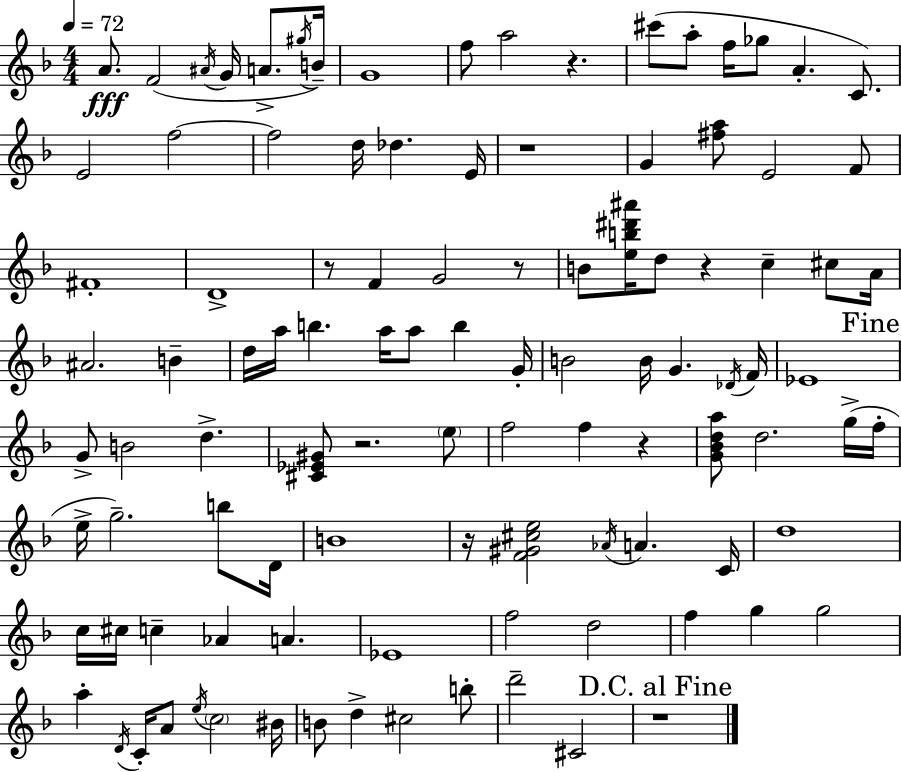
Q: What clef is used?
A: treble